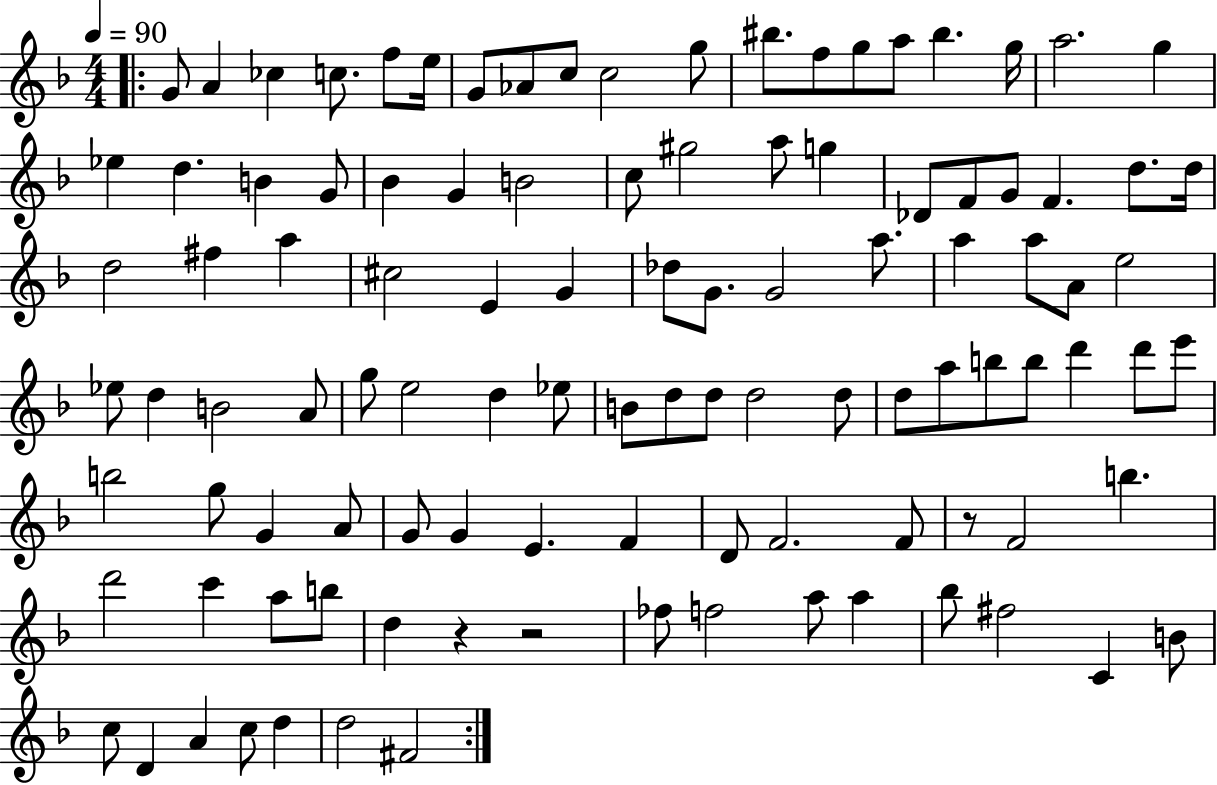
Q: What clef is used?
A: treble